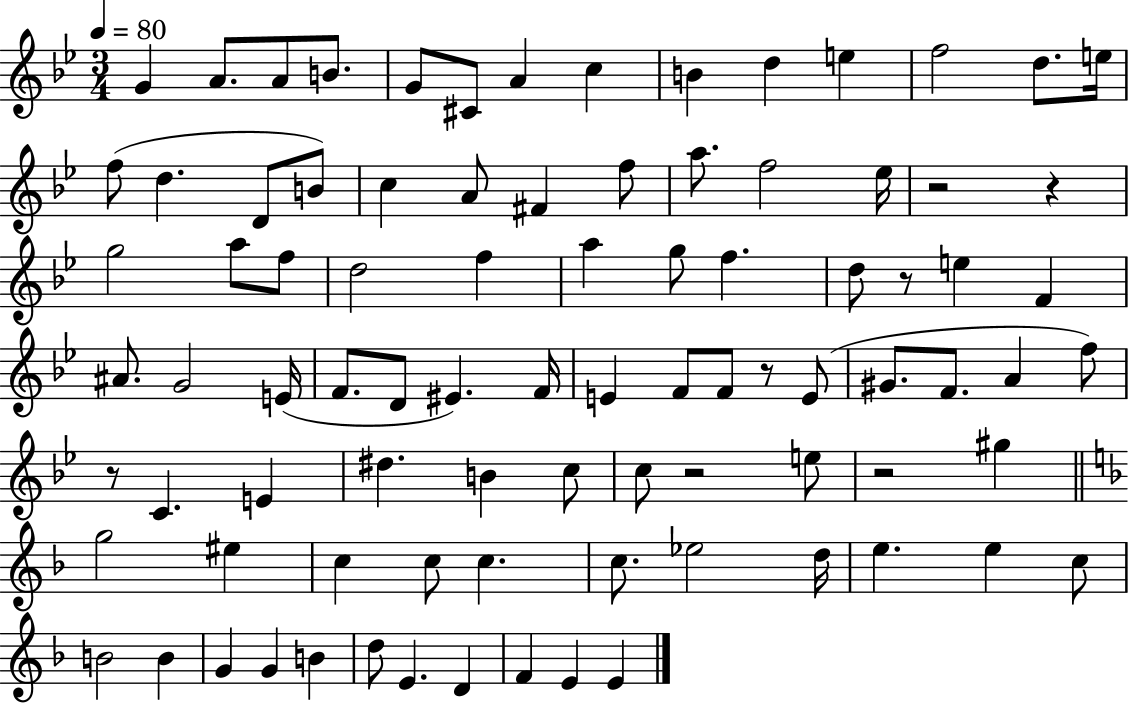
{
  \clef treble
  \numericTimeSignature
  \time 3/4
  \key bes \major
  \tempo 4 = 80
  g'4 a'8. a'8 b'8. | g'8 cis'8 a'4 c''4 | b'4 d''4 e''4 | f''2 d''8. e''16 | \break f''8( d''4. d'8 b'8) | c''4 a'8 fis'4 f''8 | a''8. f''2 ees''16 | r2 r4 | \break g''2 a''8 f''8 | d''2 f''4 | a''4 g''8 f''4. | d''8 r8 e''4 f'4 | \break ais'8. g'2 e'16( | f'8. d'8 eis'4.) f'16 | e'4 f'8 f'8 r8 e'8( | gis'8. f'8. a'4 f''8) | \break r8 c'4. e'4 | dis''4. b'4 c''8 | c''8 r2 e''8 | r2 gis''4 | \break \bar "||" \break \key d \minor g''2 eis''4 | c''4 c''8 c''4. | c''8. ees''2 d''16 | e''4. e''4 c''8 | \break b'2 b'4 | g'4 g'4 b'4 | d''8 e'4. d'4 | f'4 e'4 e'4 | \break \bar "|."
}